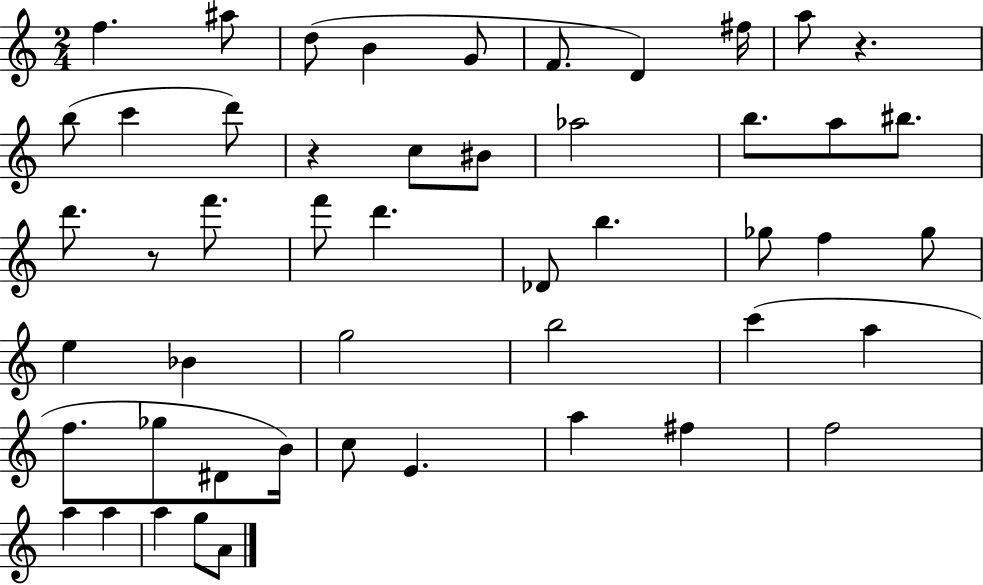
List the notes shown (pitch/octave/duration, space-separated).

F5/q. A#5/e D5/e B4/q G4/e F4/e. D4/q F#5/s A5/e R/q. B5/e C6/q D6/e R/q C5/e B#4/e Ab5/h B5/e. A5/e B#5/e. D6/e. R/e F6/e. F6/e D6/q. Db4/e B5/q. Gb5/e F5/q Gb5/e E5/q Bb4/q G5/h B5/h C6/q A5/q F5/e. Gb5/e D#4/e B4/s C5/e E4/q. A5/q F#5/q F5/h A5/q A5/q A5/q G5/e A4/e